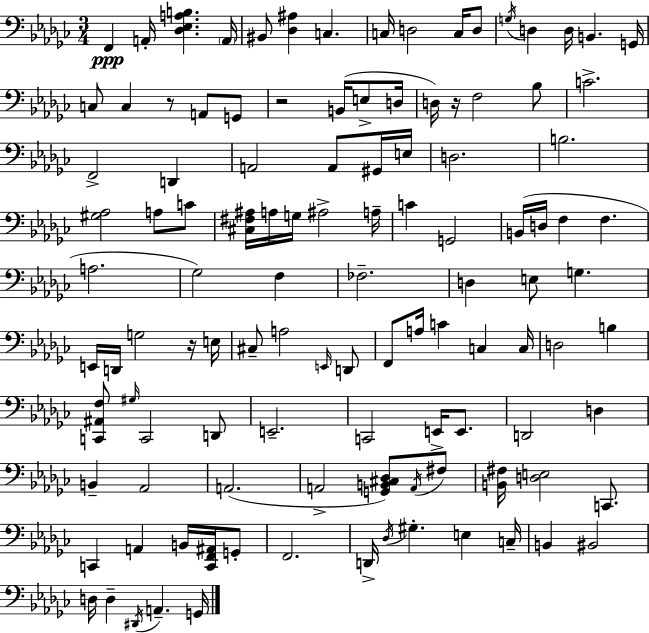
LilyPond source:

{
  \clef bass
  \numericTimeSignature
  \time 3/4
  \key ees \minor
  f,4\ppp a,16-. <des ees a b>4. \parenthesize a,16 | bis,8 <des ais>4 c4. | c16 d2 c16 d8 | \acciaccatura { g16 } d4 d16 b,4. g,16 | \break c8 c4 r8 a,8 g,8 | r2 b,16( e8-> d16 | d16) r16 f2 bes8 | c'2.-> | \break f,2-> d,4 | a,2 a,8 gis,16 e16 | d2. | b2. | \break <gis aes>2 a8 c'8 | <cis fis ais>16 a16 g16 ais2-> a16-- | c'4 g,2 | b,16( d16 f4 f4. | \break a2. | ges2) f4 | fes2.-- | d4 e8 g4. | \break e,16 d,16 g2 r16 e16 | cis8-- a2 \grace { e,16 } d,8 | f,8 a16 c'4 c4 c16 | d2 b4 | \break <c, ais, f>8 \grace { gis16 } c,2 d,8 | e,2.-- | c,2 e,16-> e,8. | d,2 d4 | \break b,4-- aes,2 | a,2.( | a,2-> <g, b, cis des>8) \acciaccatura { a,16 } fis8 | <b, fis>16 <d e>2 c,8. | \break c,4 a,4 b,16 <c, f, ais,>16 g,8-. | f,2. | d,16-> \acciaccatura { des16 } gis4.-. e4 c16-- | b,4 bis,2 | \break d16 d4-- \acciaccatura { dis,16 } a,4.-- g,16 | \bar "|."
}